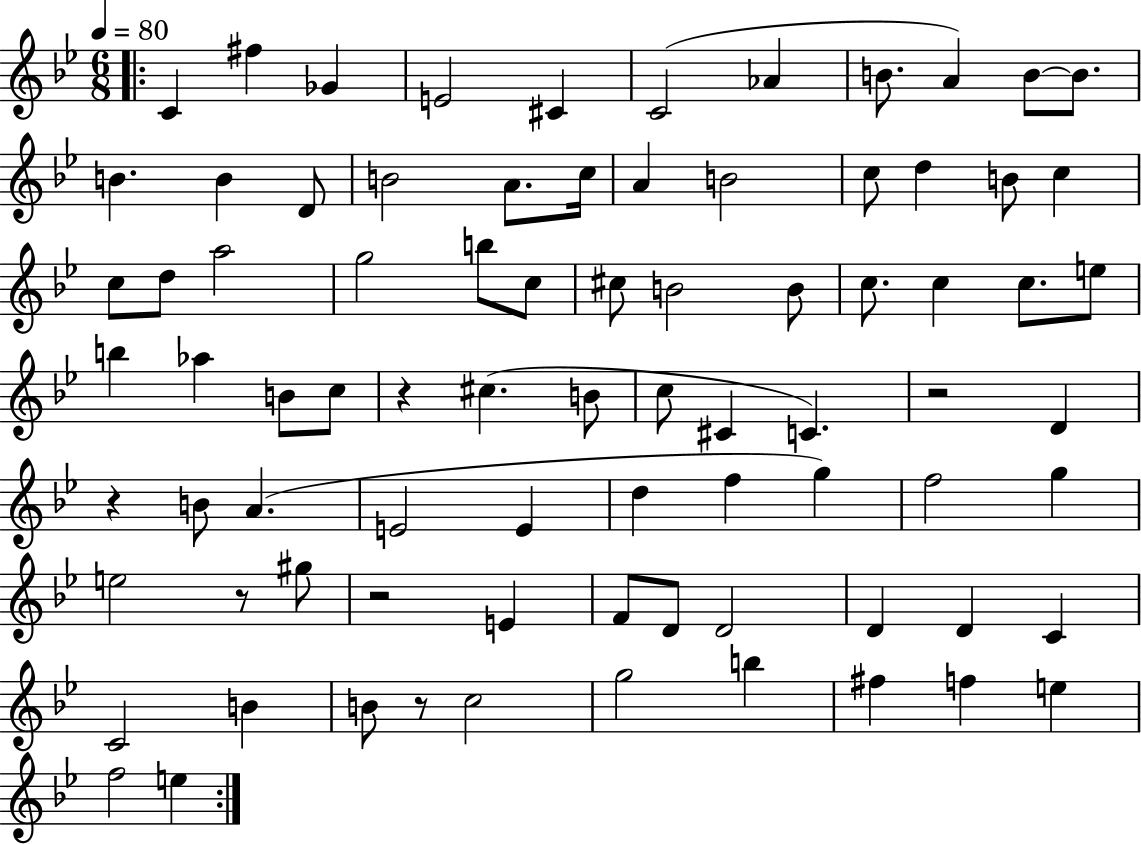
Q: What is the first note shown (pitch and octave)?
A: C4